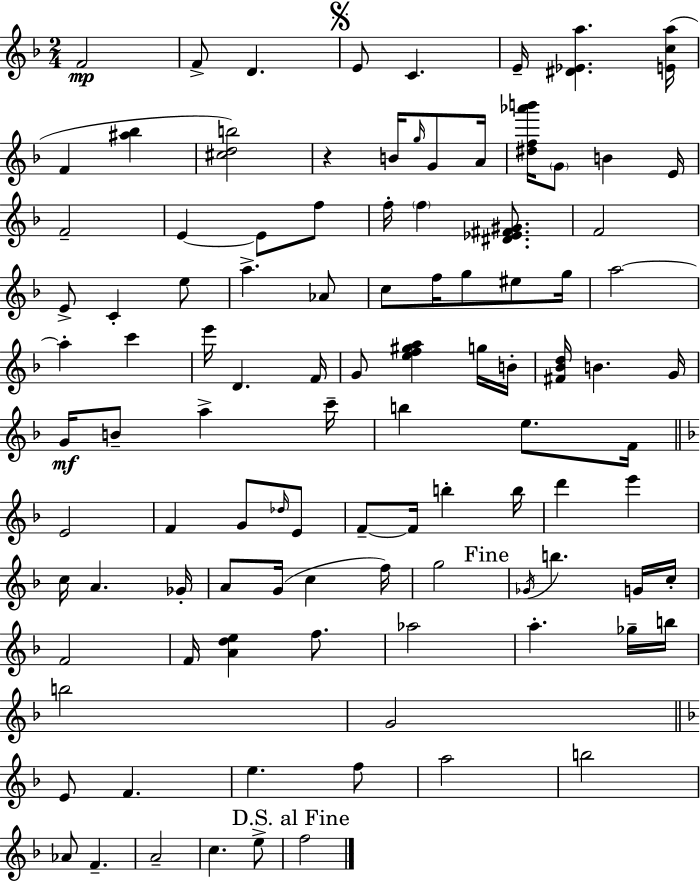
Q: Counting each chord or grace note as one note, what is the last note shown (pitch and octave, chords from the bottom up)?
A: F5